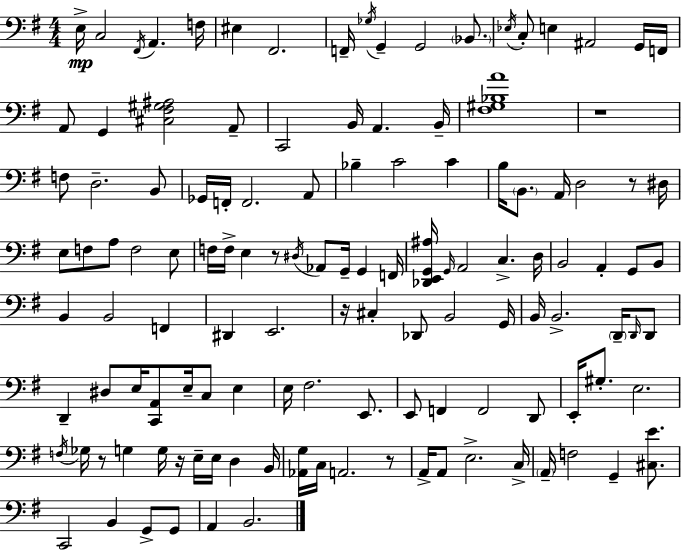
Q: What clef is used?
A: bass